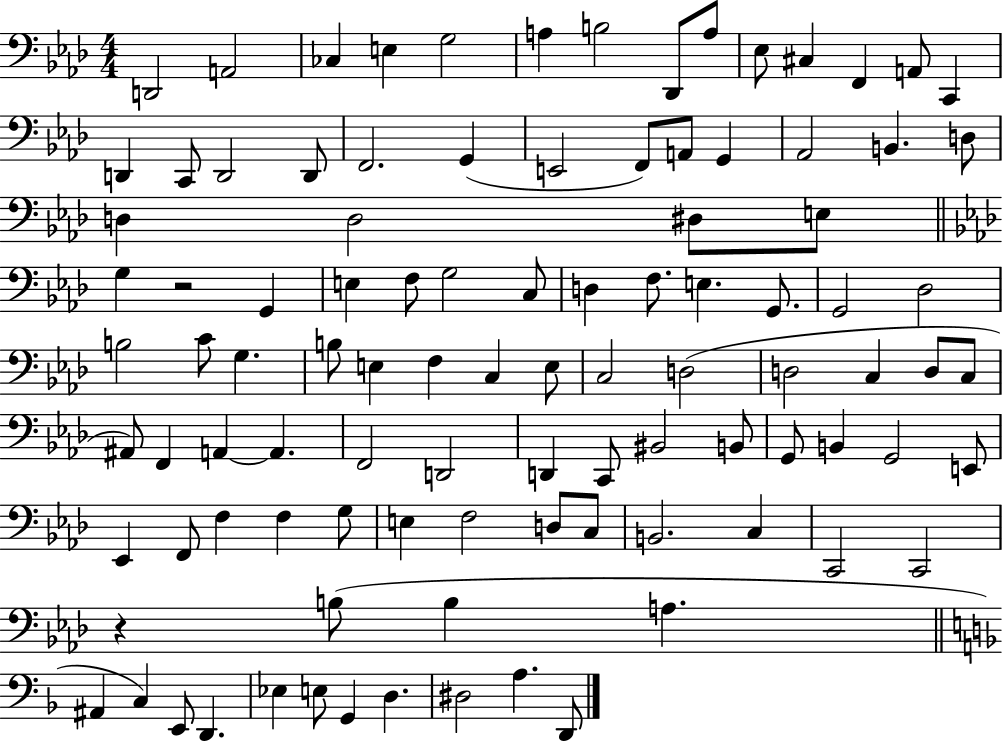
D2/h A2/h Cb3/q E3/q G3/h A3/q B3/h Db2/e A3/e Eb3/e C#3/q F2/q A2/e C2/q D2/q C2/e D2/h D2/e F2/h. G2/q E2/h F2/e A2/e G2/q Ab2/h B2/q. D3/e D3/q D3/h D#3/e E3/e G3/q R/h G2/q E3/q F3/e G3/h C3/e D3/q F3/e. E3/q. G2/e. G2/h Db3/h B3/h C4/e G3/q. B3/e E3/q F3/q C3/q E3/e C3/h D3/h D3/h C3/q D3/e C3/e A#2/e F2/q A2/q A2/q. F2/h D2/h D2/q C2/e B#2/h B2/e G2/e B2/q G2/h E2/e Eb2/q F2/e F3/q F3/q G3/e E3/q F3/h D3/e C3/e B2/h. C3/q C2/h C2/h R/q B3/e B3/q A3/q. A#2/q C3/q E2/e D2/q. Eb3/q E3/e G2/q D3/q. D#3/h A3/q. D2/e